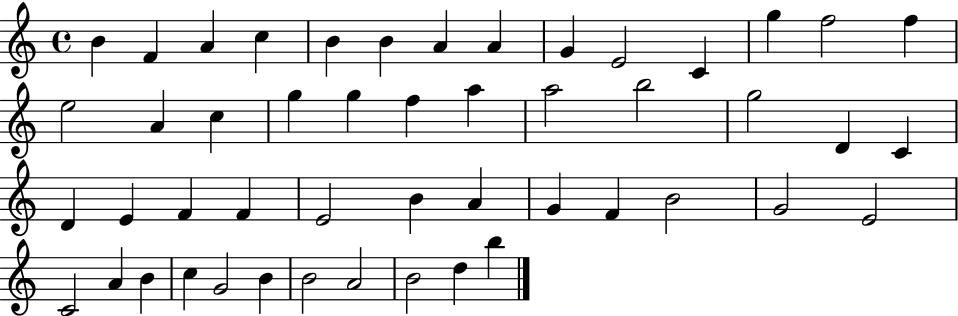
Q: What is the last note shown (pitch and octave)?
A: B5